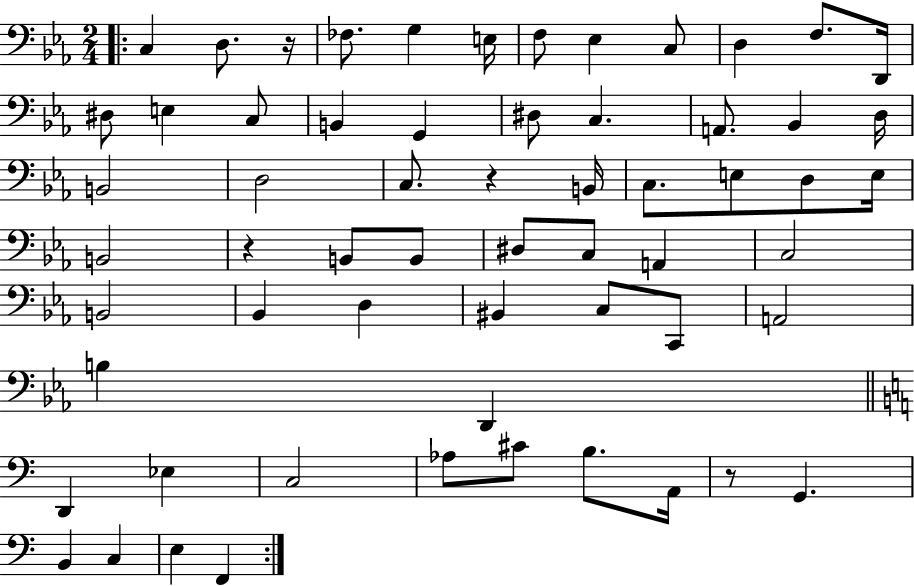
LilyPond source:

{
  \clef bass
  \numericTimeSignature
  \time 2/4
  \key ees \major
  \repeat volta 2 { \bar ".|:" c4 d8. r16 | fes8. g4 e16 | f8 ees4 c8 | d4 f8. d,16 | \break dis8 e4 c8 | b,4 g,4 | dis8 c4. | a,8. bes,4 d16 | \break b,2 | d2 | c8. r4 b,16 | c8. e8 d8 e16 | \break b,2 | r4 b,8 b,8 | dis8 c8 a,4 | c2 | \break b,2 | bes,4 d4 | bis,4 c8 c,8 | a,2 | \break b4 d,4 | \bar "||" \break \key c \major d,4 ees4 | c2 | aes8 cis'8 b8. a,16 | r8 g,4. | \break b,4 c4 | e4 f,4 | }
}